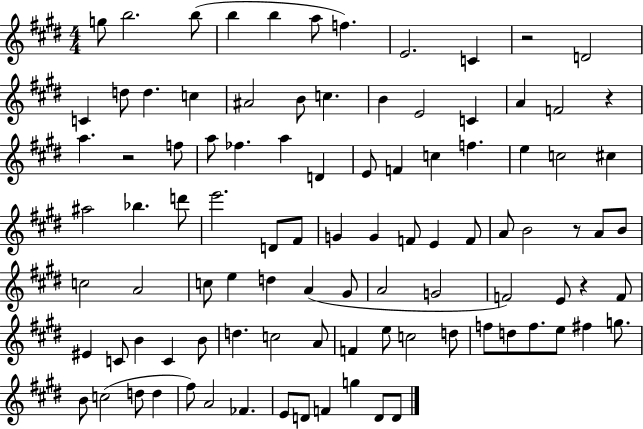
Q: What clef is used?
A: treble